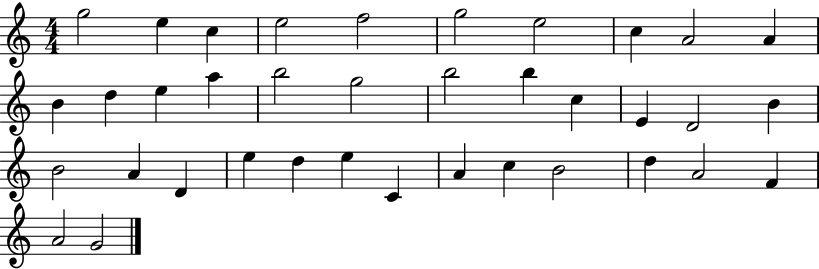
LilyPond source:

{
  \clef treble
  \numericTimeSignature
  \time 4/4
  \key c \major
  g''2 e''4 c''4 | e''2 f''2 | g''2 e''2 | c''4 a'2 a'4 | \break b'4 d''4 e''4 a''4 | b''2 g''2 | b''2 b''4 c''4 | e'4 d'2 b'4 | \break b'2 a'4 d'4 | e''4 d''4 e''4 c'4 | a'4 c''4 b'2 | d''4 a'2 f'4 | \break a'2 g'2 | \bar "|."
}